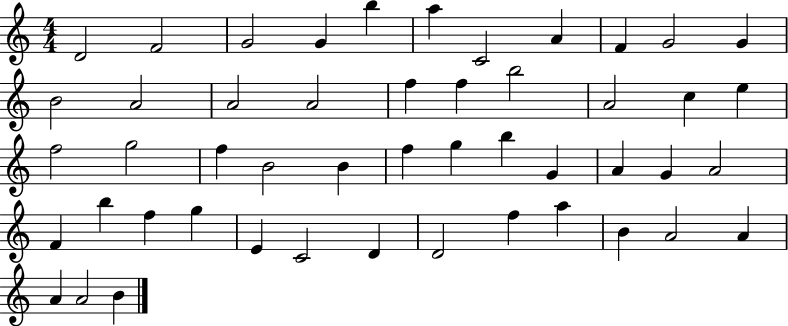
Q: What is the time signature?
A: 4/4